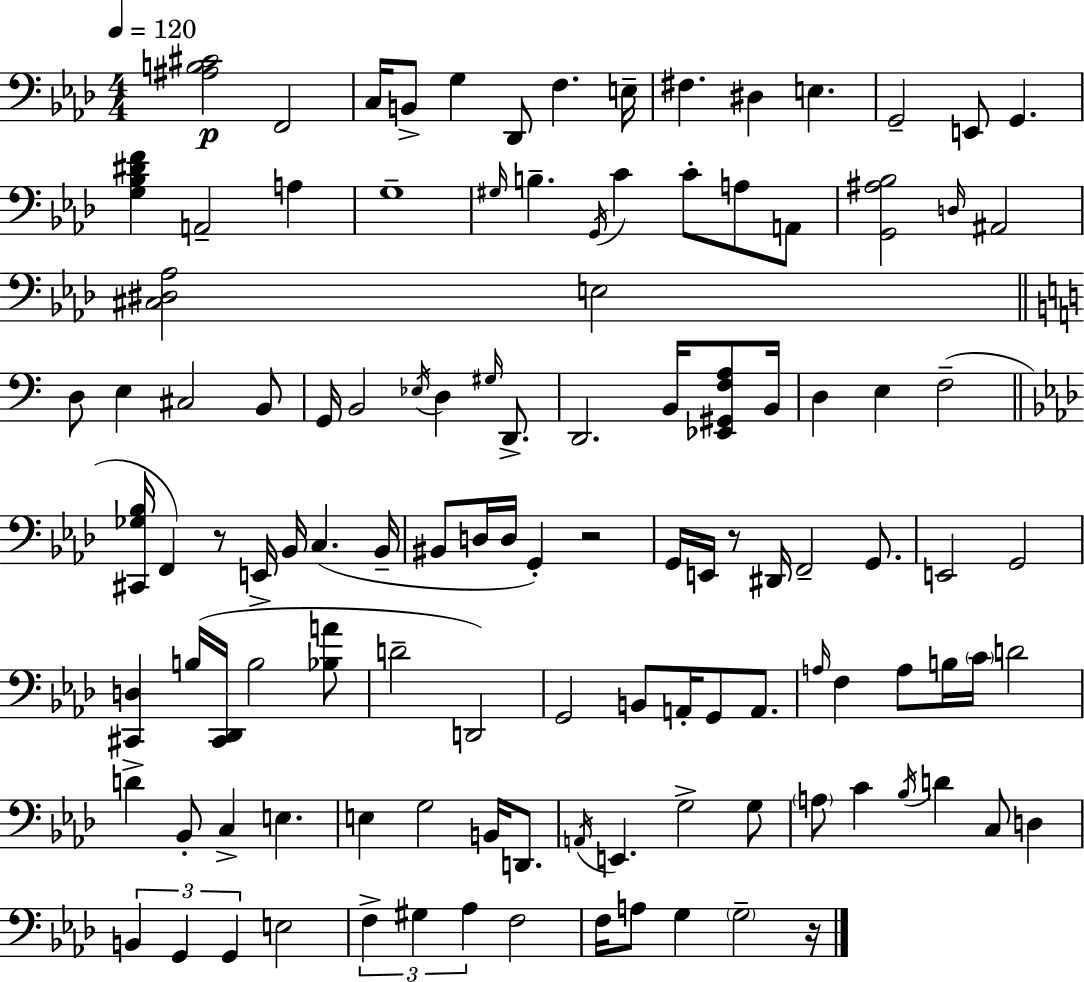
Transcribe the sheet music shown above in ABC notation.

X:1
T:
M:4/4
L:1/8
Q:1/4=120
K:Fm clef=bass
!p![^A,=B,^C]4 F,,4 | C,/2 !accent!=B,, G,2 D,, F,3 !tenuto!=E,/2 | ^F,3 ^D,2 =E,3 | !tenuto!G,,4 =E,, G,,3 |
[G,B,^DF]2 !tenuto!=A,,4 =A,2 | !tenuto!G,8 | {^G,/2} !tenuto!=B,3 {/=G,,/2} C2 .C =A, =A,, | [G,,^A,B,]4 {=D,/2} ^A,,4 |
[^C,^D,A,]4 =E,4 ||
K:C clef=bass
D, E,2 ^C,4 B,, | G,,/2 B,,4 {/_E,/2} D,2 {^G,/2} !accent!D,,3/2 | D,,6 B,,/2 [_E,,^G,,F,A,] B,,/2 | D,2 E,2 (!tenuto!F,4 ||
K:Fm clef=bass
[^C,,_G,B,]/2 F,,2) z !accent!=E,,/2 B,,/2 (=C,3 !tenuto!B,,/2 | ^B,, =D,/2 =D,/2 .G,,2) z4 | G,,/2 =E,,/2 z ^D,,/2 !tenuto!F,,4 G,,3/2 | =E,,4 G,,4 |
[^C,,=D,]2 (=B,/2 [^C,,_D,,]/2 =B,4 [_B,=A] | !tenuto!=D4 =D,,4) | G,,4 =B,, .=A,,/2 G,, =A,,3/2 | {=A,/2} F,2 =A, =B,/2 C/2 =D4 |
!accent!=D2 .B,, !accent!C,2 =E,3 | =E,2 G,4 =B,,/2 =D,,3/2 | {/=A,,/2} =E,,3 !accent!G,4 G, | =A, C2 {/B,/2} =D2 C, =D,2 |
(3=B,,2 G,,2 G,,2 =E,4 | (3!accent!F,2 ^G,2 A,2 F,4 | F,/2 =A, G,2 !tenuto!G,4 z/2 |]